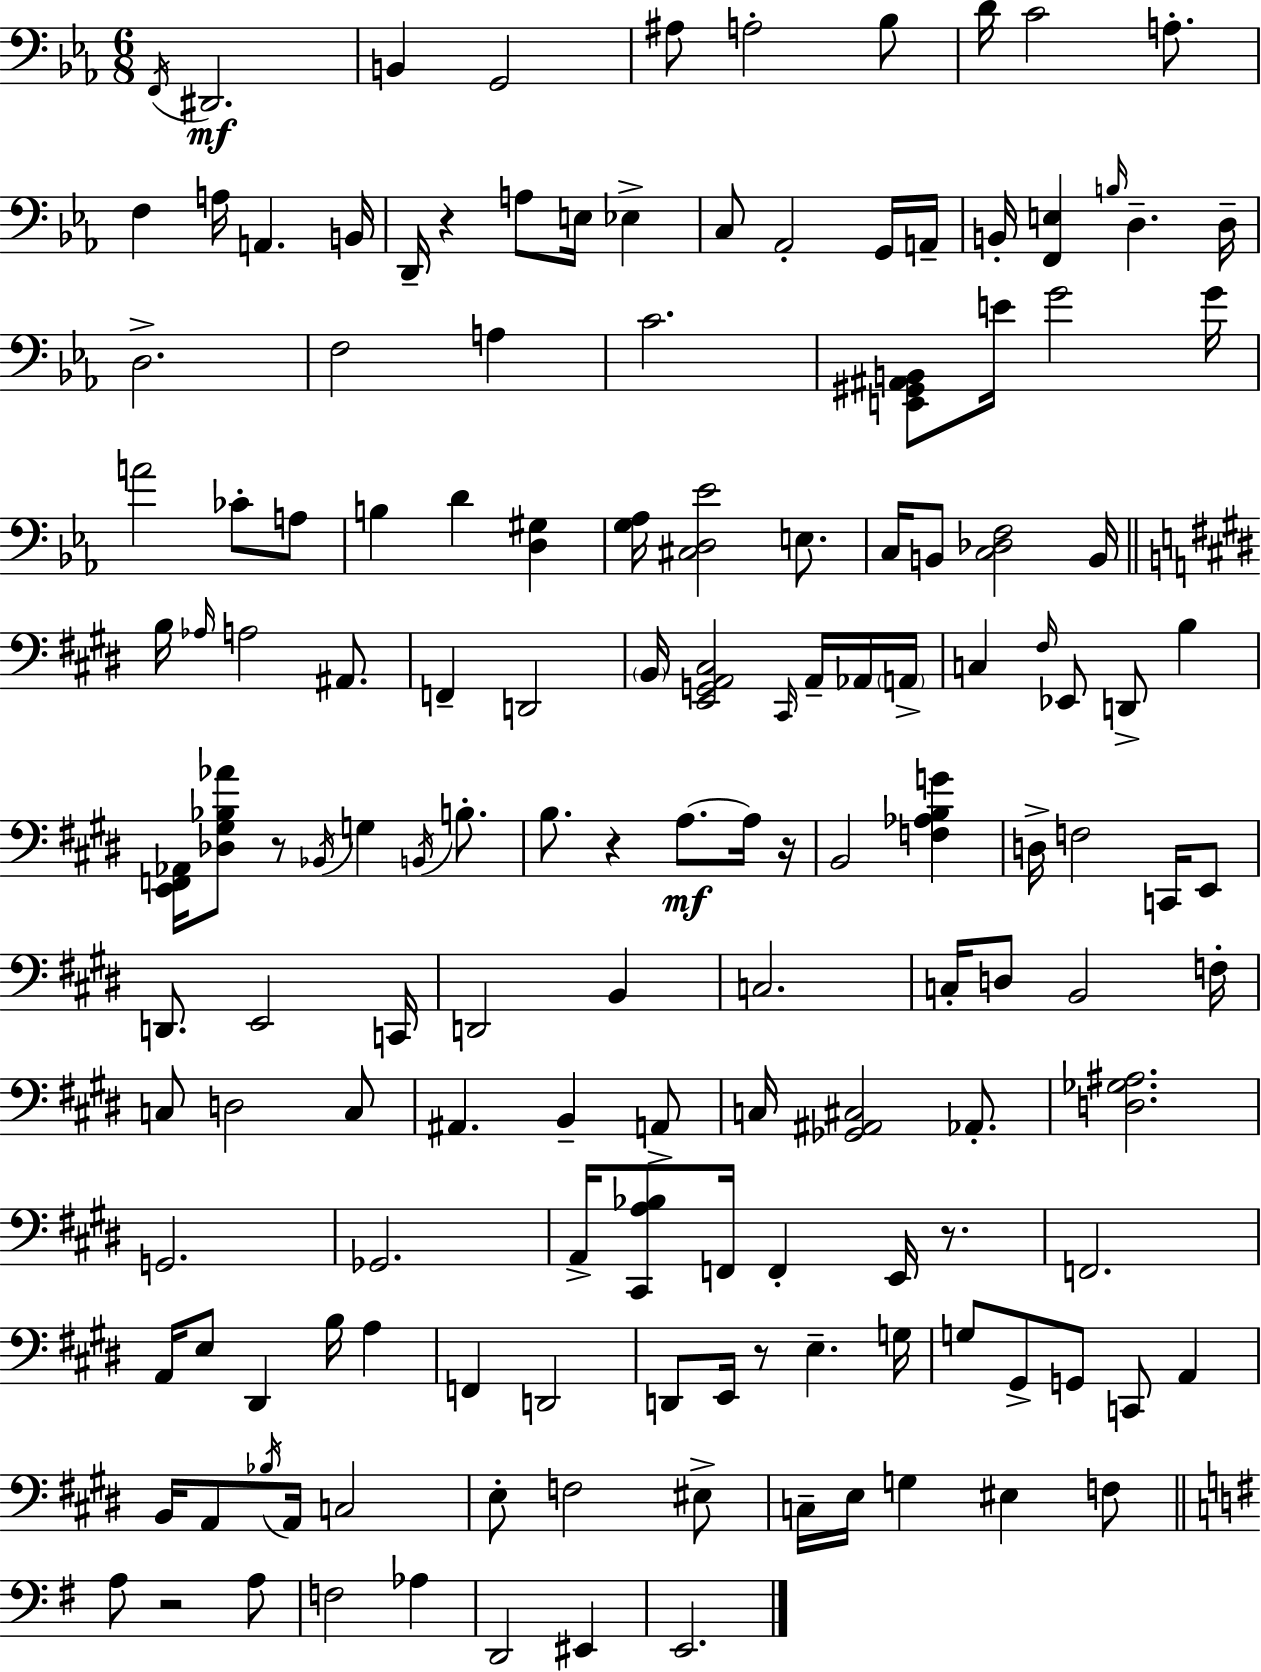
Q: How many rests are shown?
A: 7